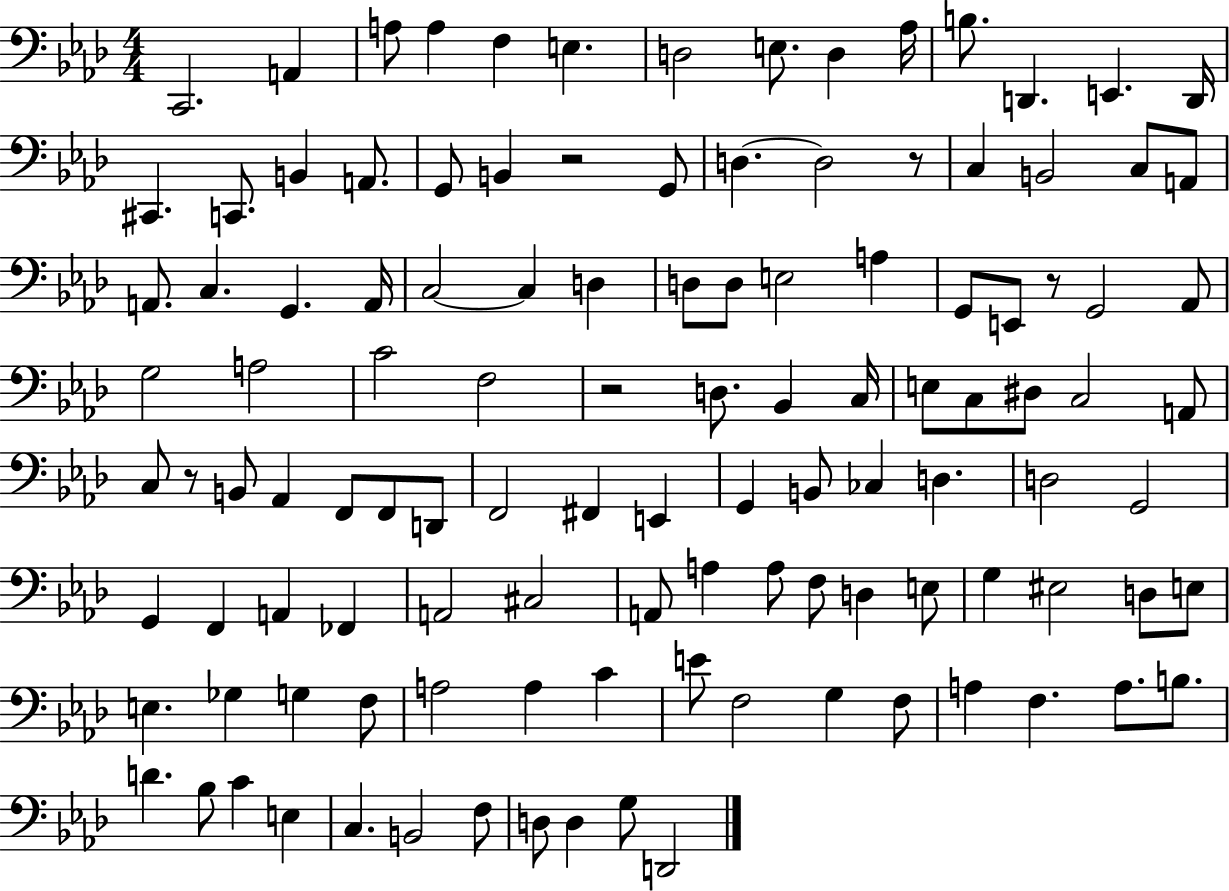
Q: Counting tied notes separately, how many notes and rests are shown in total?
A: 116